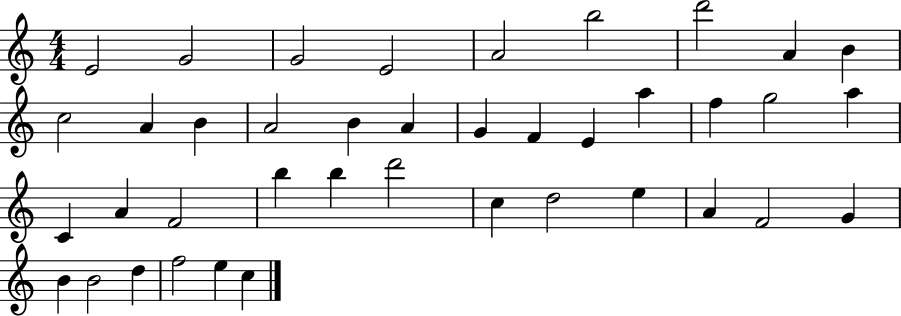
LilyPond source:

{
  \clef treble
  \numericTimeSignature
  \time 4/4
  \key c \major
  e'2 g'2 | g'2 e'2 | a'2 b''2 | d'''2 a'4 b'4 | \break c''2 a'4 b'4 | a'2 b'4 a'4 | g'4 f'4 e'4 a''4 | f''4 g''2 a''4 | \break c'4 a'4 f'2 | b''4 b''4 d'''2 | c''4 d''2 e''4 | a'4 f'2 g'4 | \break b'4 b'2 d''4 | f''2 e''4 c''4 | \bar "|."
}